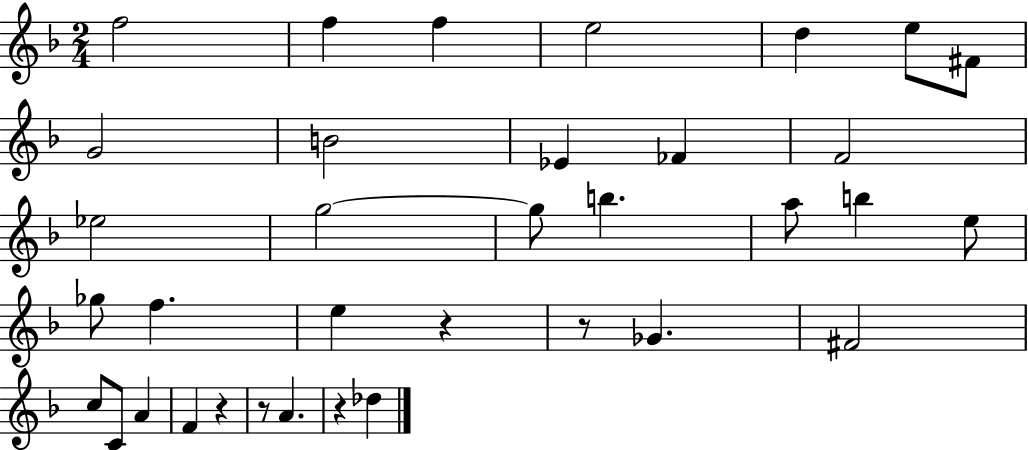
X:1
T:
M:2/4
L:1/8
K:F
f4 | f2 f2 | e4 | d2 e ^F |
G4 | =B4 | _E2 _F2 | F4 |
_e4 | g4- | g =b3 | a =b2 e |
_g f3 | e2 z2 | z _G3 | ^F4 |
c C A2 | F2 z2 | z A3 | z2 _d2 |]